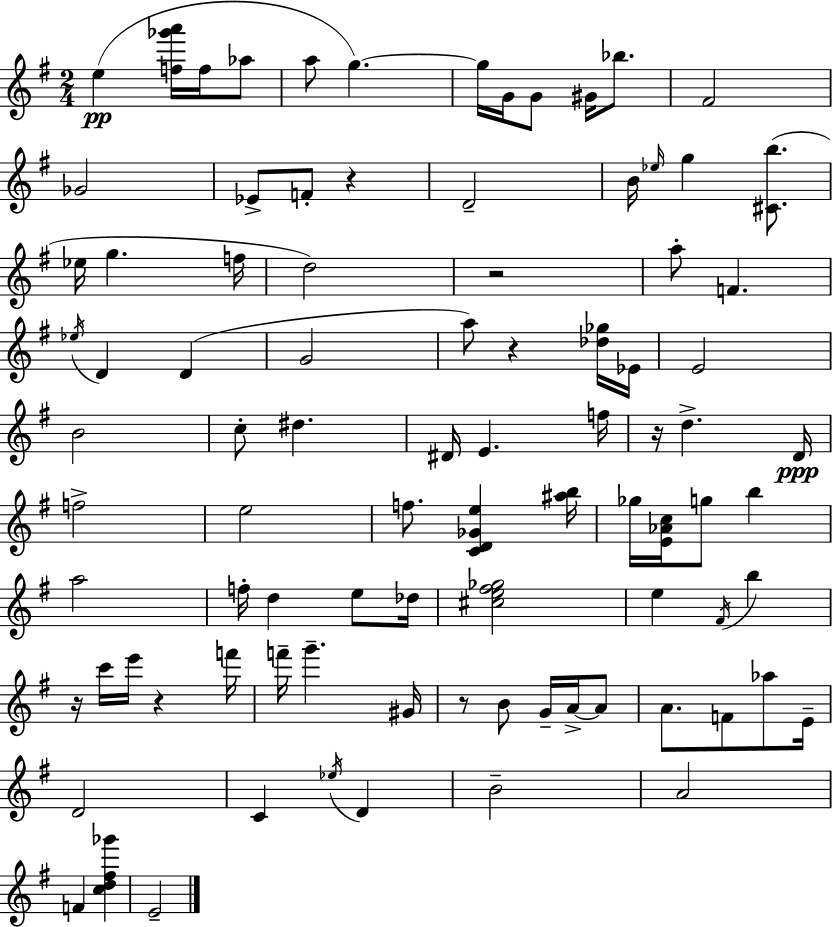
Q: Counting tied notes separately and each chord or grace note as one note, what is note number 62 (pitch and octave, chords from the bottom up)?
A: E6